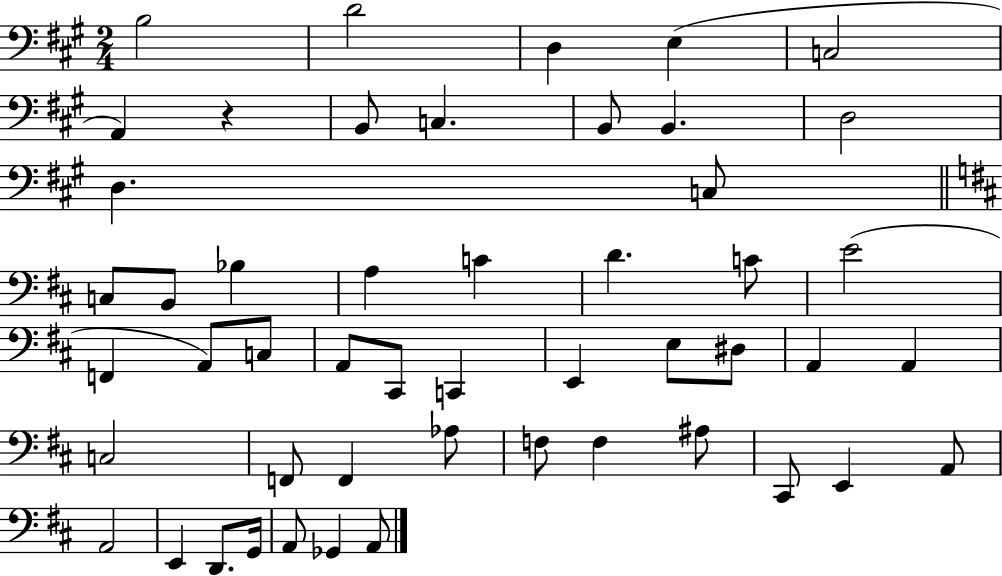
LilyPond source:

{
  \clef bass
  \numericTimeSignature
  \time 2/4
  \key a \major
  b2 | d'2 | d4 e4( | c2 | \break a,4) r4 | b,8 c4. | b,8 b,4. | d2 | \break d4. c8 | \bar "||" \break \key d \major c8 b,8 bes4 | a4 c'4 | d'4. c'8 | e'2( | \break f,4 a,8) c8 | a,8 cis,8 c,4 | e,4 e8 dis8 | a,4 a,4 | \break c2 | f,8 f,4 aes8 | f8 f4 ais8 | cis,8 e,4 a,8 | \break a,2 | e,4 d,8. g,16 | a,8 ges,4 a,8 | \bar "|."
}